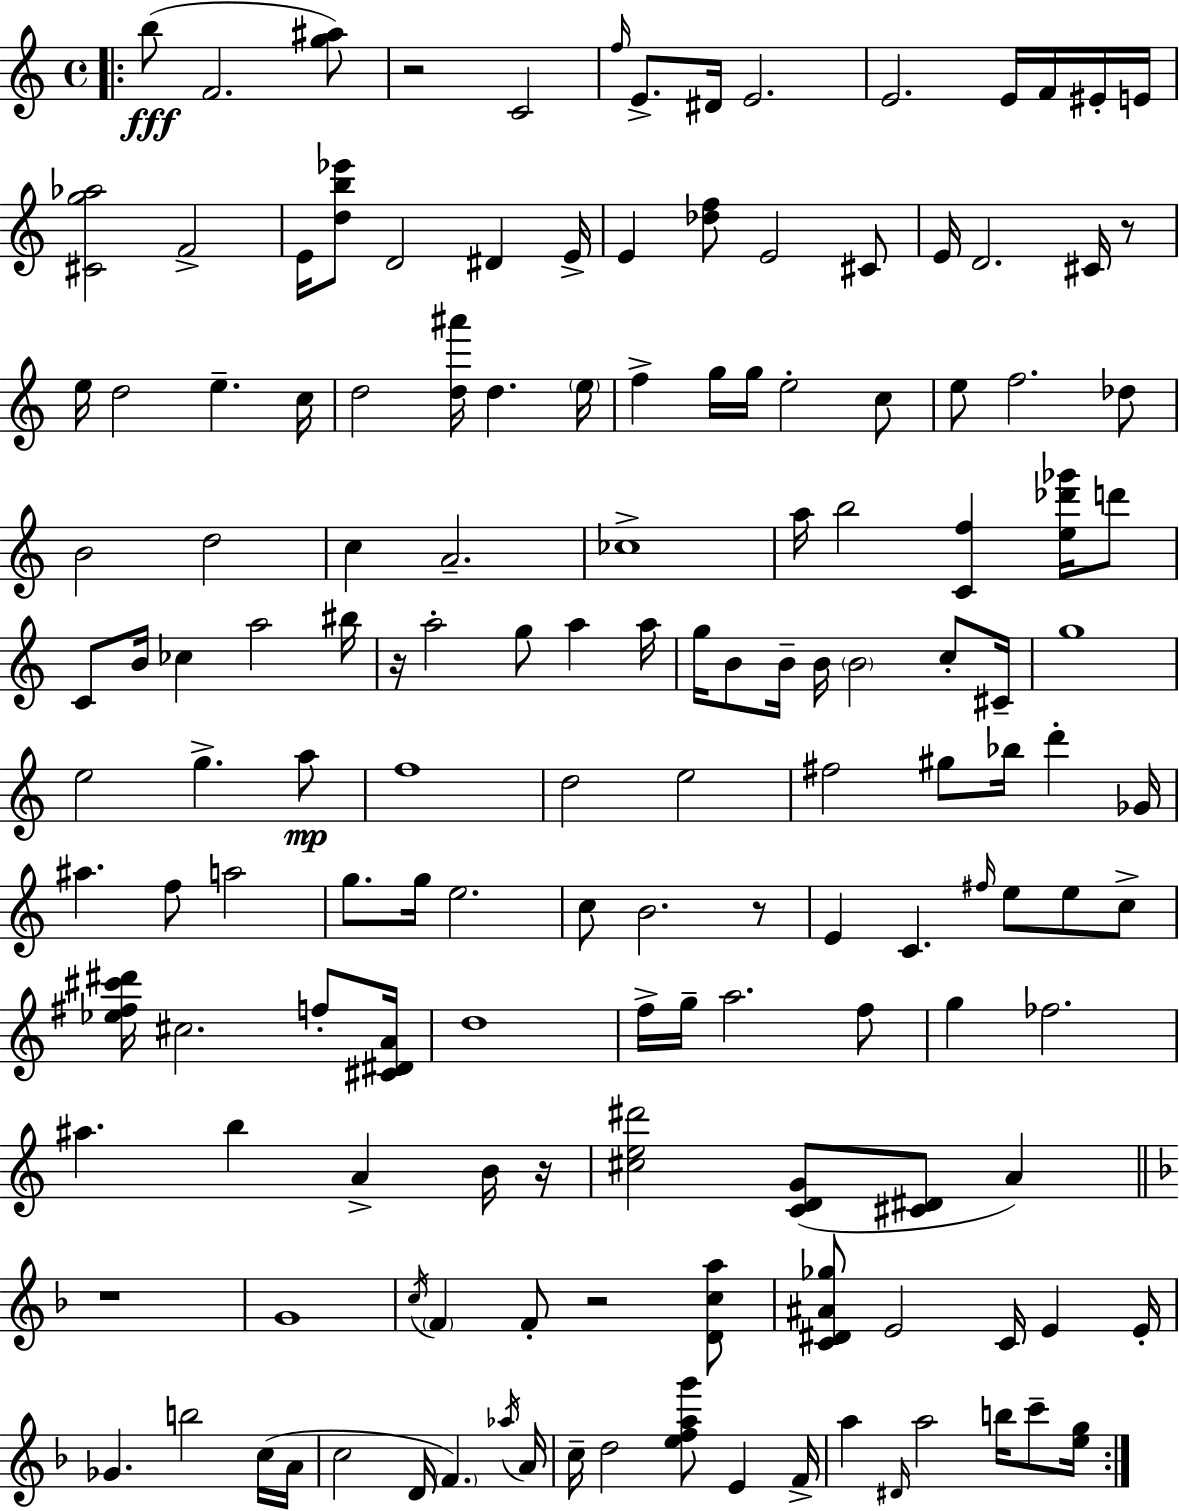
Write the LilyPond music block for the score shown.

{
  \clef treble
  \time 4/4
  \defaultTimeSignature
  \key a \minor
  \repeat volta 2 { \bar ".|:" b''8(\fff f'2. <g'' ais''>8) | r2 c'2 | \grace { f''16 } e'8.-> dis'16 e'2. | e'2. e'16 f'16 eis'16-. e'16 | \break <cis' g'' aes''>2 f'2-> | e'16 <d'' b'' ees'''>8 d'2 dis'4 e'16-> | e'4 <des'' f''>8 e'2 cis'8 | e'16 d'2. cis'16 r8 | \break e''16 d''2 e''4.-- c''16 | d''2 <d'' ais'''>16 d''4. \parenthesize e''16 | f''4-> g''16 g''16 e''2-. c''8 | e''8 f''2. des''8 | \break b'2 d''2 | c''4 a'2.-- | ces''1-> | a''16 b''2 <c' f''>4 <e'' des''' ges'''>16 d'''8 | \break c'8 b'16 ces''4 a''2 bis''16 | r16 a''2-. g''8 a''4 a''16 | g''16 b'8 b'16-- b'16 \parenthesize b'2 c''8-. cis'16-- | g''1 | \break e''2 g''4.-> a''8\mp | f''1 | d''2 e''2 | fis''2 gis''8 bes''16 d'''4-. ges'16 | \break ais''4. f''8 a''2 | g''8. g''16 e''2. | c''8 b'2. r8 | e'4 c'4. \grace { fis''16 } e''8 e''8 c''8-> | \break <ees'' fis'' cis''' dis'''>16 cis''2. f''8-. <cis' dis' a'>16 | d''1 | f''16-> g''16-- a''2. f''8 | g''4 fes''2. | \break ais''4. b''4 a'4-> b'16 r16 | <cis'' e'' dis'''>2 <c' d' g'>8( <cis' dis'>8 a'4) | \bar "||" \break \key f \major r1 | g'1 | \acciaccatura { c''16 } \parenthesize f'4 f'8-. r2 <d' c'' a''>8 | <c' dis' ais' ges''>8 e'2 c'16 e'4 e'16-. | \break ges'4. b''2 c''16( a'16 | c''2 d'16 \parenthesize f'4.) \acciaccatura { aes''16 } a'16 | c''16-- d''2 <e'' f'' a'' g'''>8 e'4 f'16-> | a''4 \grace { dis'16 } a''2 b''16 c'''8-- <e'' g''>16 | \break }
}